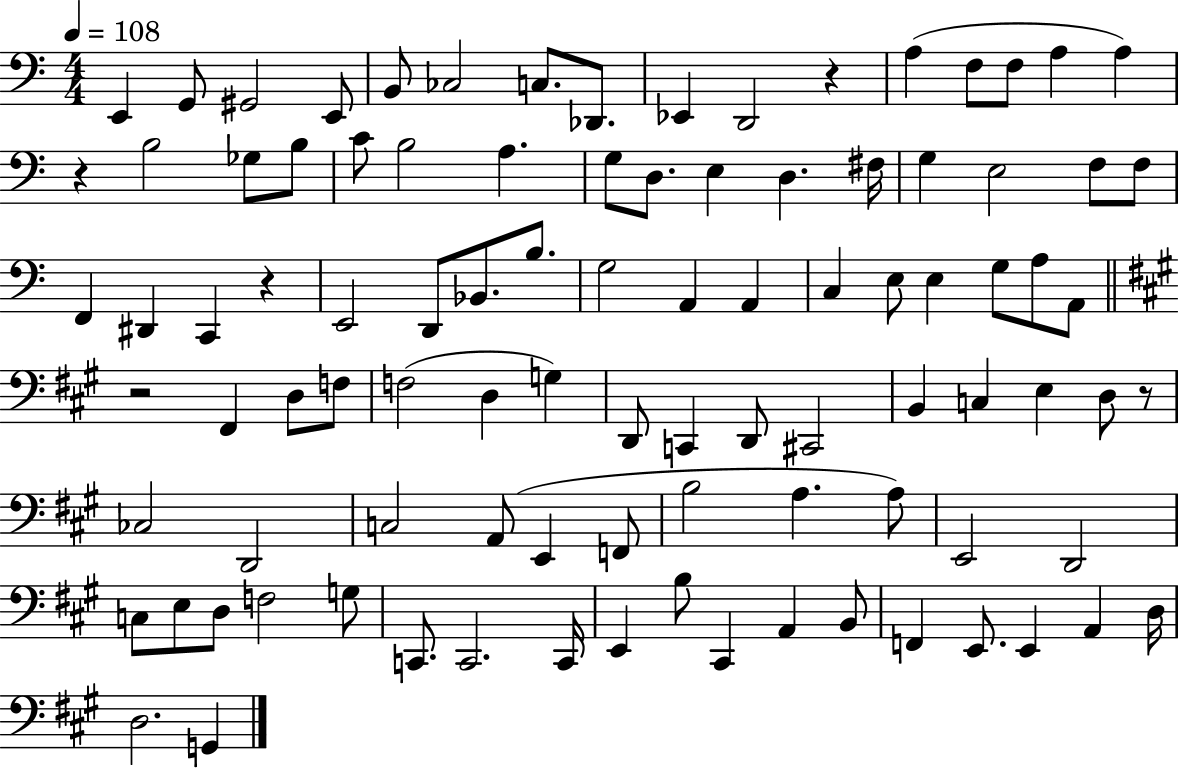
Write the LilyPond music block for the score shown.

{
  \clef bass
  \numericTimeSignature
  \time 4/4
  \key c \major
  \tempo 4 = 108
  e,4 g,8 gis,2 e,8 | b,8 ces2 c8. des,8. | ees,4 d,2 r4 | a4( f8 f8 a4 a4) | \break r4 b2 ges8 b8 | c'8 b2 a4. | g8 d8. e4 d4. fis16 | g4 e2 f8 f8 | \break f,4 dis,4 c,4 r4 | e,2 d,8 bes,8. b8. | g2 a,4 a,4 | c4 e8 e4 g8 a8 a,8 | \break \bar "||" \break \key a \major r2 fis,4 d8 f8 | f2( d4 g4) | d,8 c,4 d,8 cis,2 | b,4 c4 e4 d8 r8 | \break ces2 d,2 | c2 a,8( e,4 f,8 | b2 a4. a8) | e,2 d,2 | \break c8 e8 d8 f2 g8 | c,8. c,2. c,16 | e,4 b8 cis,4 a,4 b,8 | f,4 e,8. e,4 a,4 d16 | \break d2. g,4 | \bar "|."
}